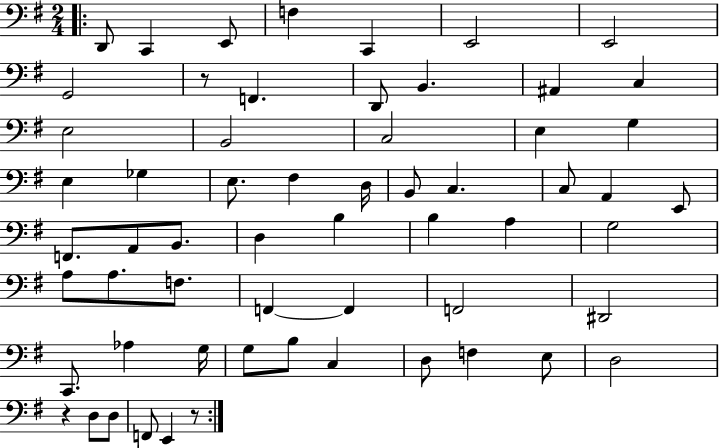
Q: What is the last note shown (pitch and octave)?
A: E2